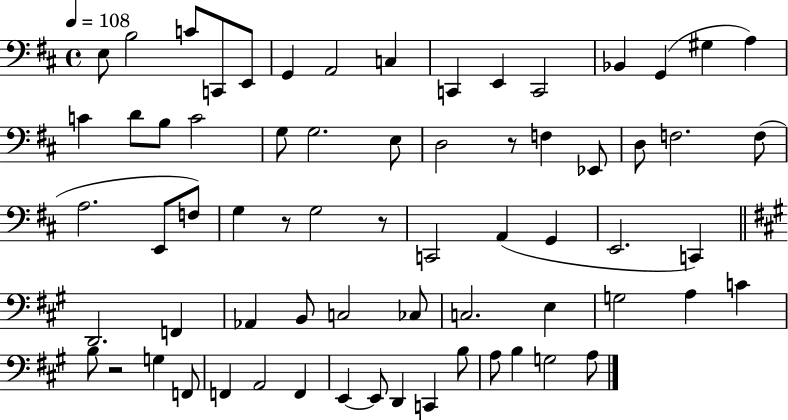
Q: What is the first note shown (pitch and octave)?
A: E3